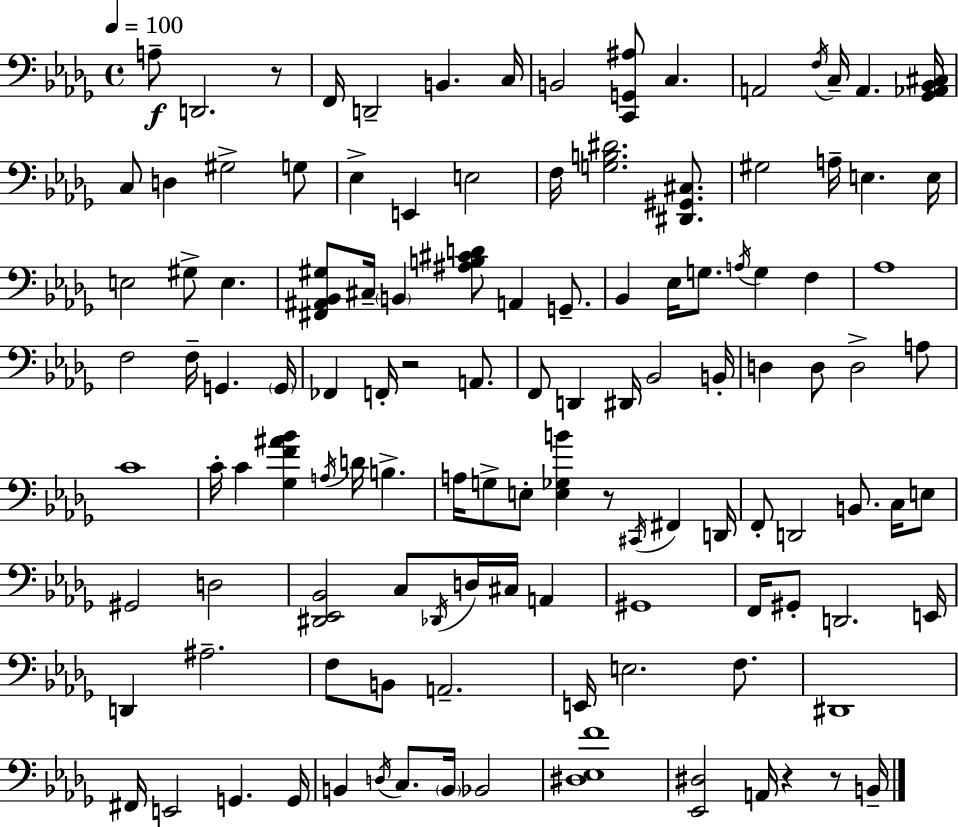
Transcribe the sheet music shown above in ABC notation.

X:1
T:
M:C
L:1/8
Q:1/4=100
K:Bbm clef=bass
!f!!tenuto!=A, =D,,6 z | F,,/2 !tenuto!=D,,4 =B,,3 C,/2 | =B,,4 [C,,=G,,^A,] C,3 | =A,,4 {/F,/2} !tenuto!C,/2 =A,,3 [G,,_A,,B,,^C,]/2 |
C, =D,2 !accent!^G,4 =G, | !accent!E,2 =E,,2 =E,4 | F,/2 [=G,=B,^D]6 [^D,,^G,,^C,]3/2 | ^G,4 !tenuto!=A,/2 =E,3 =E,/2 |
=E,4 !accent!^G, =E,3 | [^F,,^A,,B,,^G,] !tenuto!^C,/2 =B,,2 [^A,=B,^C=D] =A,,2 !tenuto!=G,,3/2 | B,,2 E,/2 =G,3/2 {/=A,/2} =G,2 F,2 | A,8 |
F,4 !tenuto!F,/2 =G,,3 =G,,/2 | _F,,2 .=F,,/2 z4 =A,,3/2 | F,, =D,,2 ^D,,/2 B,,4 .=B,,/2 | =D,2 =D, !accent!=D,4 =A, |
C8 | .C/2 C2 [G,F^AB]2 {/=A,/2} =D/2 !accent!=B,3 | =A,/2 !accent!=G, .=E, [=E,_G,=B]2 z {/^C,,/2} ^F,,2 =D,,/2 | .F,, =D,,4 =B,,3/2 C,/2 =E, |
^G,,4 =D,4 | [^D,,E,,B,,]4 C, {/_D,,/2} =D,/2 ^C,/2 =A,,2 | ^G,,8 | F,,/2 .^G,, =D,,6 =E,,/2 |
=D,,2 !tenuto!^A,6 | F, =B,, !tenuto!=A,,6 | =E,,/2 =E,6 F,3/2 | ^D,,8 |
^F,,/2 =E,,4 =G,,3 =G,,/2 | =B,,2 {/=D,/2} C,3/2 =B,,/2 _B,,4 | [^D,E,F]8 | [E,,^D,]4 =A,,/2 z2 z !tenuto!=B,,/2 |]